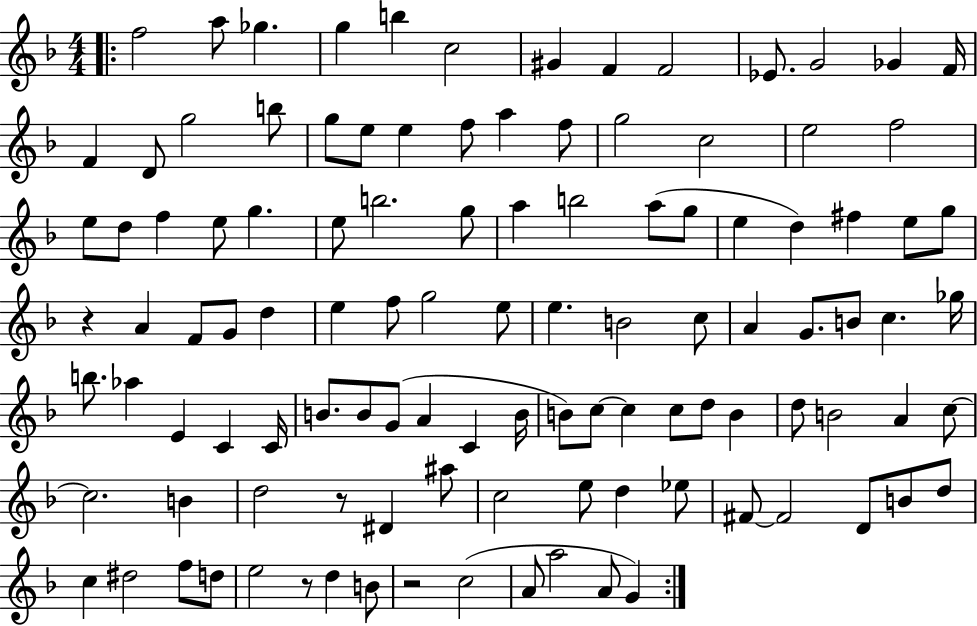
{
  \clef treble
  \numericTimeSignature
  \time 4/4
  \key f \major
  \repeat volta 2 { \bar ".|:" f''2 a''8 ges''4. | g''4 b''4 c''2 | gis'4 f'4 f'2 | ees'8. g'2 ges'4 f'16 | \break f'4 d'8 g''2 b''8 | g''8 e''8 e''4 f''8 a''4 f''8 | g''2 c''2 | e''2 f''2 | \break e''8 d''8 f''4 e''8 g''4. | e''8 b''2. g''8 | a''4 b''2 a''8( g''8 | e''4 d''4) fis''4 e''8 g''8 | \break r4 a'4 f'8 g'8 d''4 | e''4 f''8 g''2 e''8 | e''4. b'2 c''8 | a'4 g'8. b'8 c''4. ges''16 | \break b''8. aes''4 e'4 c'4 c'16 | b'8. b'8 g'8( a'4 c'4 b'16 | b'8) c''8~ c''4 c''8 d''8 b'4 | d''8 b'2 a'4 c''8~ | \break c''2. b'4 | d''2 r8 dis'4 ais''8 | c''2 e''8 d''4 ees''8 | fis'8~ fis'2 d'8 b'8 d''8 | \break c''4 dis''2 f''8 d''8 | e''2 r8 d''4 b'8 | r2 c''2( | a'8 a''2 a'8 g'4) | \break }
}